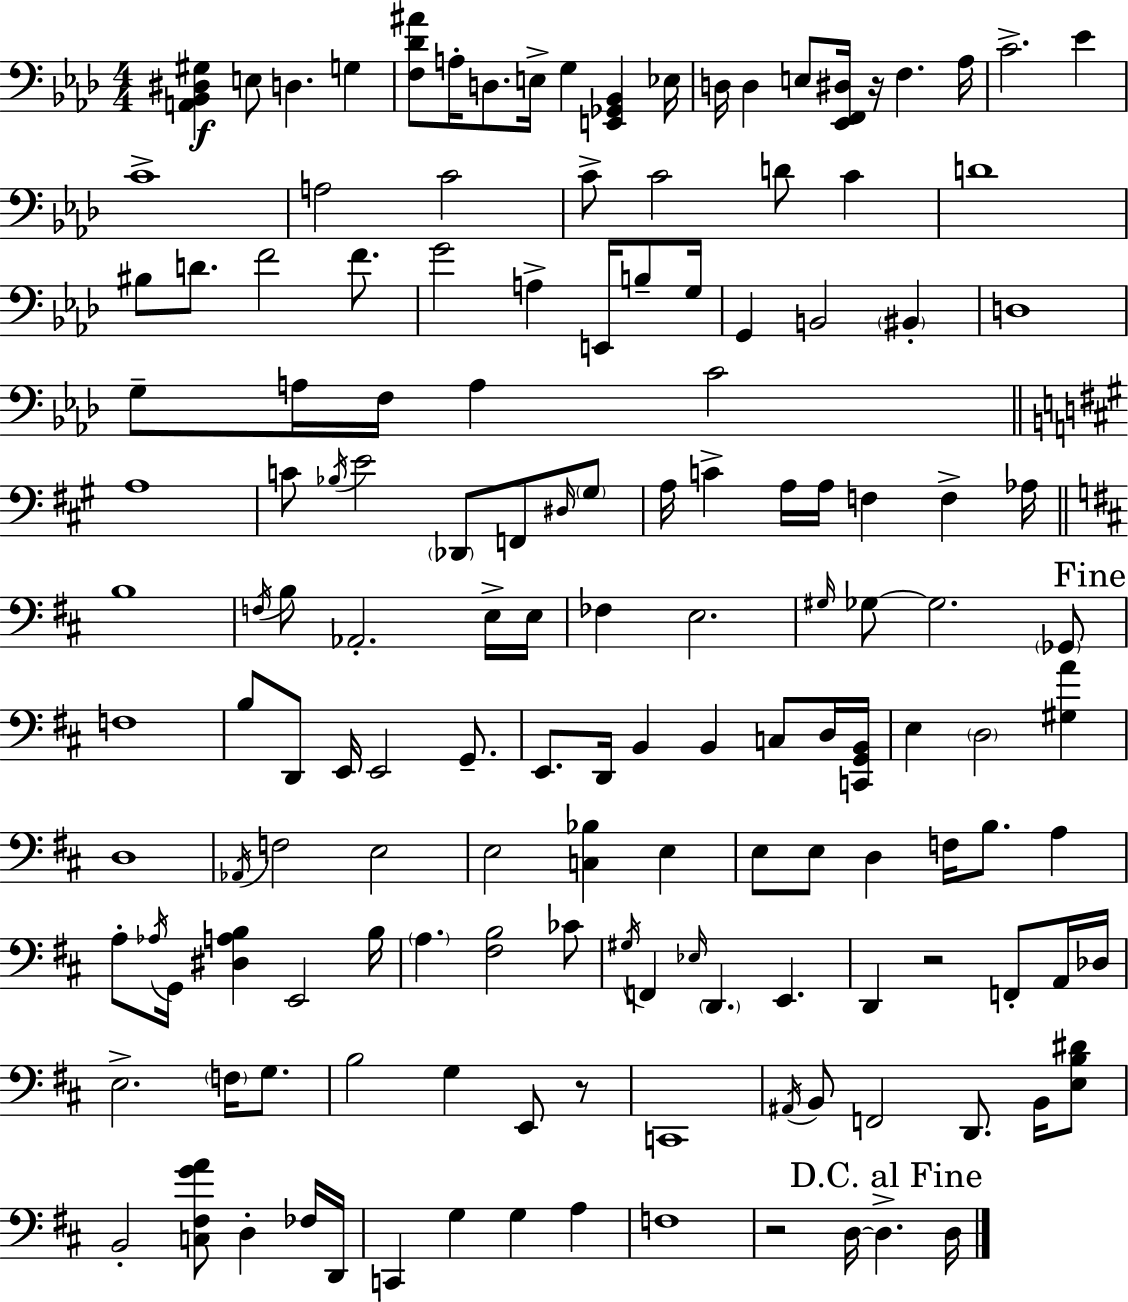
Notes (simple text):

[A2,Bb2,D#3,G#3]/q E3/e D3/q. G3/q [F3,Db4,A#4]/e A3/s D3/e. E3/s G3/q [E2,Gb2,Bb2]/q Eb3/s D3/s D3/q E3/e [Eb2,F2,D#3]/s R/s F3/q. Ab3/s C4/h. Eb4/q C4/w A3/h C4/h C4/e C4/h D4/e C4/q D4/w B#3/e D4/e. F4/h F4/e. G4/h A3/q E2/s B3/e G3/s G2/q B2/h B#2/q D3/w G3/e A3/s F3/s A3/q C4/h A3/w C4/e {Bb3/s} E4/h Db2/e F2/e {D#3/s} G#3/e A3/s C4/q A3/s A3/s F3/q F3/q Ab3/s B3/w {F3/s} B3/e Ab2/h. E3/s E3/s Fb3/q E3/h. {G#3/s} Gb3/e Gb3/h. Gb2/e F3/w B3/e D2/e E2/s E2/h G2/e. E2/e. D2/s B2/q B2/q C3/e D3/s [C2,G2,B2]/s E3/q D3/h [G#3,A4]/q D3/w {Ab2/s} F3/h E3/h E3/h [C3,Bb3]/q E3/q E3/e E3/e D3/q F3/s B3/e. A3/q A3/e {Ab3/s} G2/s [D#3,A3,B3]/q E2/h B3/s A3/q. [F#3,B3]/h Cb4/e {G#3/s} F2/q {Eb3/s} D2/q. E2/q. D2/q R/h F2/e A2/s Db3/s E3/h. F3/s G3/e. B3/h G3/q E2/e R/e C2/w {A#2/s} B2/e F2/h D2/e. B2/s [E3,B3,D#4]/e B2/h [C3,F#3,G4,A4]/e D3/q Fb3/s D2/s C2/q G3/q G3/q A3/q F3/w R/h D3/s D3/q. D3/s